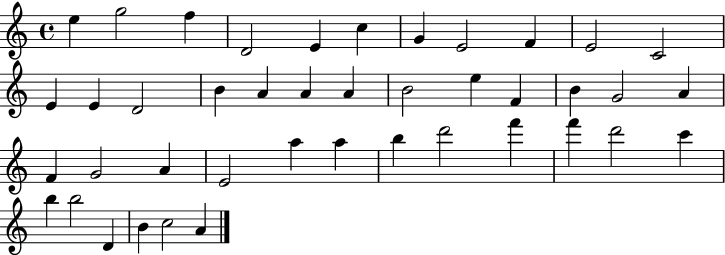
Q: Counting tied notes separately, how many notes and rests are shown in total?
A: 42